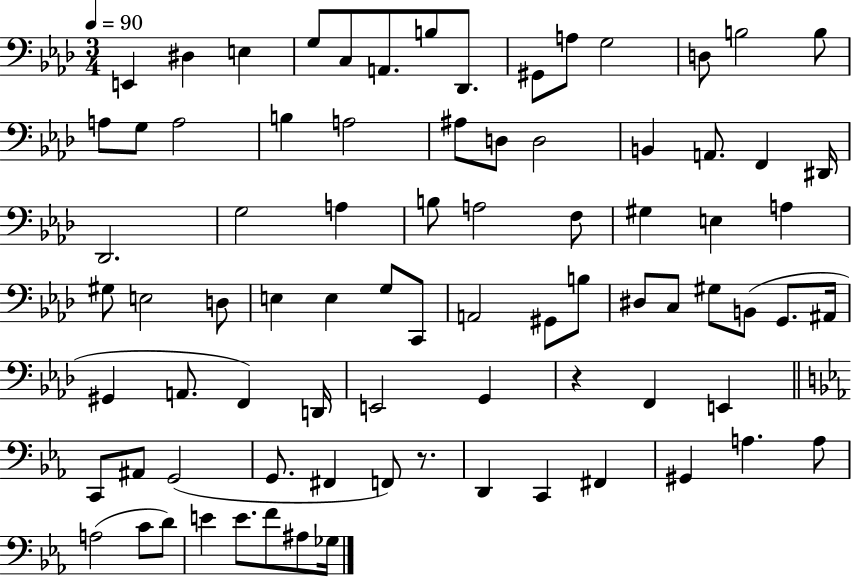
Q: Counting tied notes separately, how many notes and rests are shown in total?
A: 81